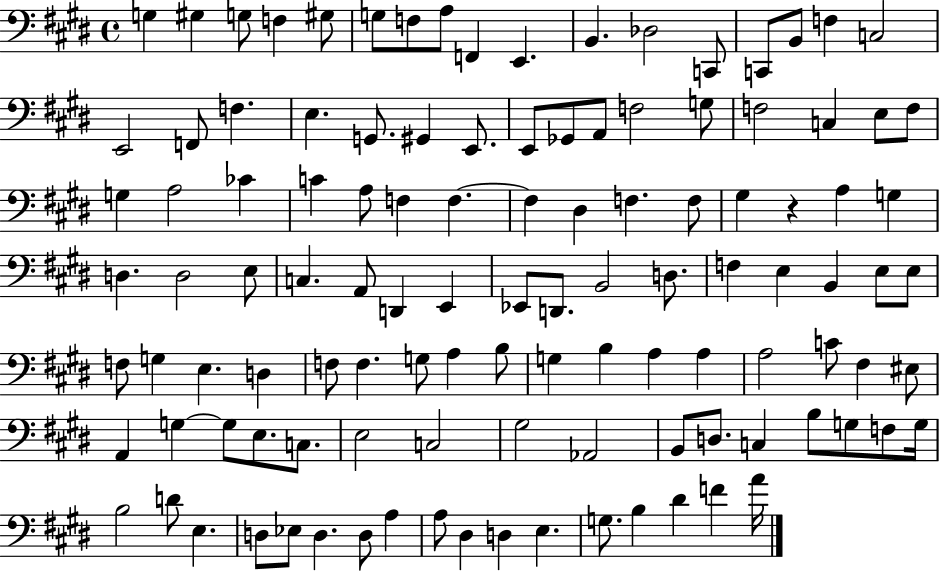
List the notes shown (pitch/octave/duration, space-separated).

G3/q G#3/q G3/e F3/q G#3/e G3/e F3/e A3/e F2/q E2/q. B2/q. Db3/h C2/e C2/e B2/e F3/q C3/h E2/h F2/e F3/q. E3/q. G2/e. G#2/q E2/e. E2/e Gb2/e A2/e F3/h G3/e F3/h C3/q E3/e F3/e G3/q A3/h Cb4/q C4/q A3/e F3/q F3/q. F3/q D#3/q F3/q. F3/e G#3/q R/q A3/q G3/q D3/q. D3/h E3/e C3/q. A2/e D2/q E2/q Eb2/e D2/e. B2/h D3/e. F3/q E3/q B2/q E3/e E3/e F3/e G3/q E3/q. D3/q F3/e F3/q. G3/e A3/q B3/e G3/q B3/q A3/q A3/q A3/h C4/e F#3/q E#3/e A2/q G3/q G3/e E3/e. C3/e. E3/h C3/h G#3/h Ab2/h B2/e D3/e. C3/q B3/e G3/e F3/e G3/s B3/h D4/e E3/q. D3/e Eb3/e D3/q. D3/e A3/q A3/e D#3/q D3/q E3/q. G3/e. B3/q D#4/q F4/q A4/s